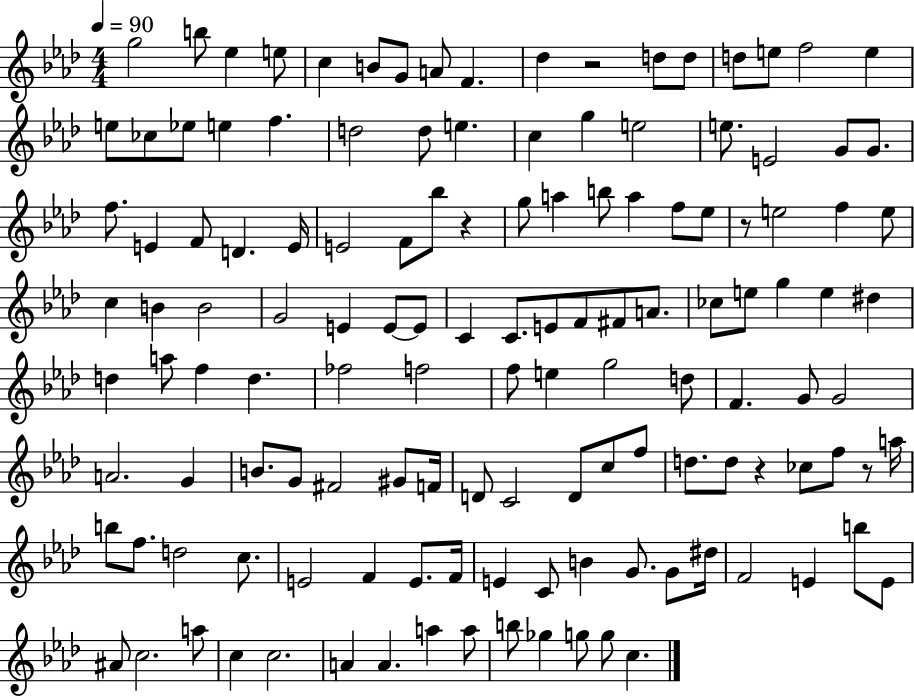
G5/h B5/e Eb5/q E5/e C5/q B4/e G4/e A4/e F4/q. Db5/q R/h D5/e D5/e D5/e E5/e F5/h E5/q E5/e Cb5/e Eb5/e E5/q F5/q. D5/h D5/e E5/q. C5/q G5/q E5/h E5/e. E4/h G4/e G4/e. F5/e. E4/q F4/e D4/q. E4/s E4/h F4/e Bb5/e R/q G5/e A5/q B5/e A5/q F5/e Eb5/e R/e E5/h F5/q E5/e C5/q B4/q B4/h G4/h E4/q E4/e E4/e C4/q C4/e. E4/e F4/e F#4/e A4/e. Cb5/e E5/e G5/q E5/q D#5/q D5/q A5/e F5/q D5/q. Fb5/h F5/h F5/e E5/q G5/h D5/e F4/q. G4/e G4/h A4/h. G4/q B4/e. G4/e F#4/h G#4/e F4/s D4/e C4/h D4/e C5/e F5/e D5/e. D5/e R/q Cb5/e F5/e R/e A5/s B5/e F5/e. D5/h C5/e. E4/h F4/q E4/e. F4/s E4/q C4/e B4/q G4/e. G4/e D#5/s F4/h E4/q B5/e E4/e A#4/e C5/h. A5/e C5/q C5/h. A4/q A4/q. A5/q A5/e B5/e Gb5/q G5/e G5/e C5/q.